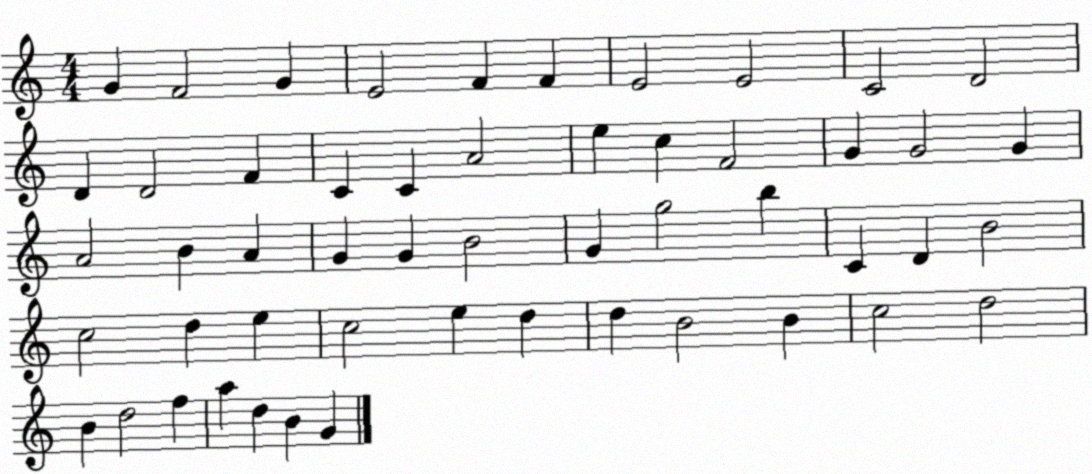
X:1
T:
M:4/4
L:1/8
K:C
G2 F4 G2 | E4 F2 F2 | E4 E4 | C4 D4 |
D2 D4 F2 | C2 C2 A4 | e2 c2 F4 | G2 G4 G2 |
A4 B2 A2 | G2 G2 B4 | G2 g4 b2 | C2 D2 B4 |
c4 d2 e2 | c4 e2 d2 | d2 B4 B2 | c4 d4 |
B2 d4 f2 | a2 d2 B2 G2 |]